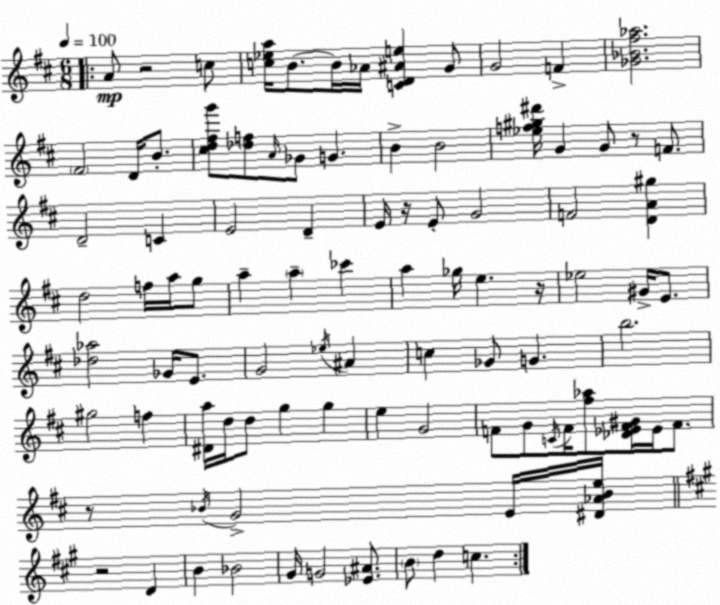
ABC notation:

X:1
T:
M:6/8
L:1/8
Q:1/4=100
K:D
|: !mp!A z4 =c | [=c_ea]/2 B3/2- B/2 _A/2 [=CD^A=e]2 G | G4 !accent!=F2 | [_G_Bf_a]6 |
F4 D/2 .B3/2 | [cdfg'] [_d=f] {A/2} _G =G3 | !accent!B2 B4 | [_e=f^g^d']/2 =G2 =G z =F3/2 |
!tenuto!D4 =C2 | E4 !tenuto!D2 | E/2 z/2 .E G4 | =F4 [DA^g]2 |
d4 =f/2 a/2 g | !tenuto!a2 !tenuto!a2 _c'2 | a2 _g/2 e3 z/2 | _e4 !accent!^G/2 =E3/2 |
[_d_a]4 _G/2 E3/2 | G4 {/_e/2} ^A2 | =c2 _G =G3 | b6 |
^g4 =f2 | [^Da]/2 =d/2 =d g2 g2 | e2 G4 | =F G {/=C/2} =F/2 [^f_a] [_D_E=F^G]/2 _E/2 =F3/2 |
z {/_B/2} !accent!G4 E/2 [^D_A_Be]/2 ||
K:A
z4 D2 | B2 _B4 | G/2 =G4 [_E^A]3/2 | B d2 =c3 :|